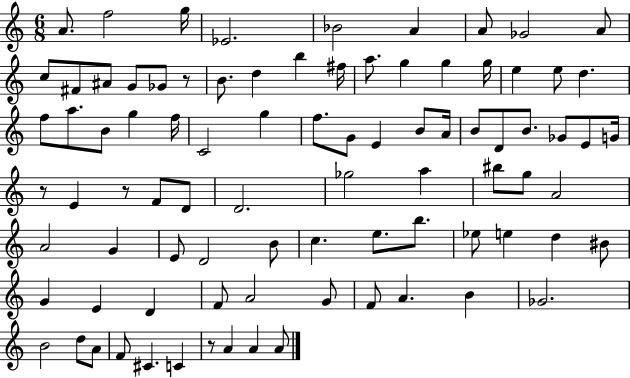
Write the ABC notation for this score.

X:1
T:
M:6/8
L:1/8
K:C
A3/2 f4 g/2 | _E6 | _B4 A2 | A _G4 A |
c ^F ^A G _G z | B3/2 d2 b2 ^f/2 | a3/2 g2 g2 g/2 | e2 e d3 |
f a3/2 B g2 f/2 | C4 g2 | f3/2 G E2 B A/2 | B D B3/2 _G E =G/2 |
z E2 z F D | D6 | _g4 a2 | ^b g A4 |
A4 G2 | E D4 B | c3 e3/2 b3/2 | _e =e2 d2 ^B |
G2 E2 D2 | F A4 G | F A3 B2 | _G6 |
B4 d A | F ^C3 =C2 | z A2 A2 A |]